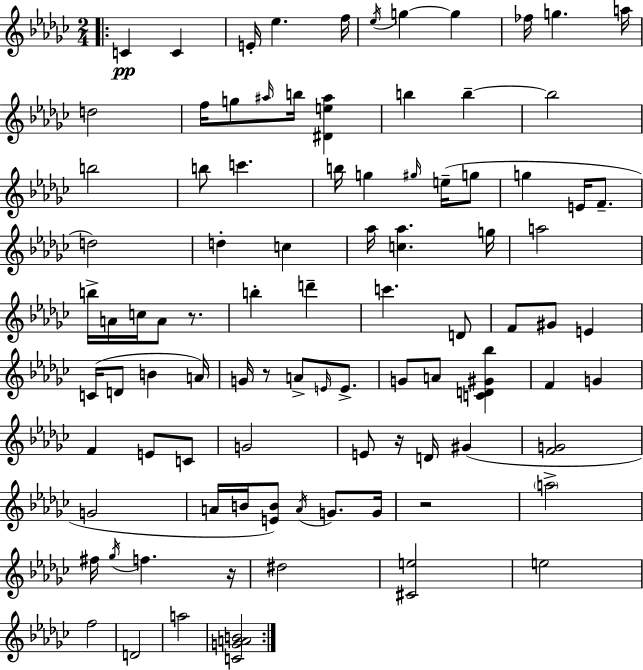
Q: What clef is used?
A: treble